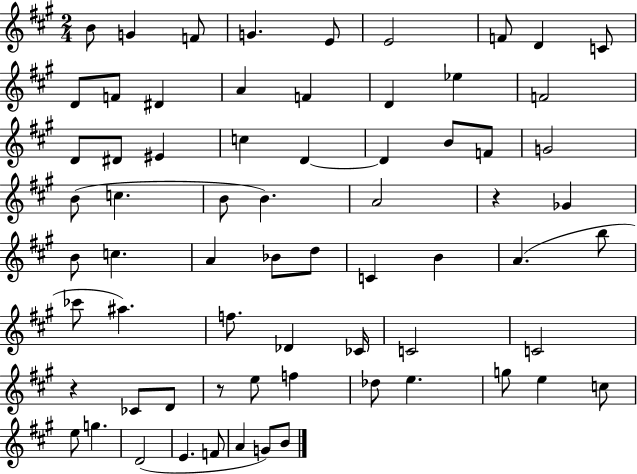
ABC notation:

X:1
T:
M:2/4
L:1/8
K:A
B =G2 =F | =G3 E | E4 | =F D2 =C |
D =F ^D2 | A2 =F2 | D2 _e2 | =F4 |
D ^D ^E2 | =c2 D2- | D2 B =F | =G4 |
(B =c3 | B B3) | A4 | z2 _G2 |
B =c3 | A2 _B d | =C2 B2 | (A3 b |
_c' ^a3) | =f3/2 _D2 _C/2 | =C4 | =C4 |
z2 _C D | z e =f2 | _d e3 | =g e2 =c |
e =g3 | (D4 | E3 =F | A2 =G) B |]